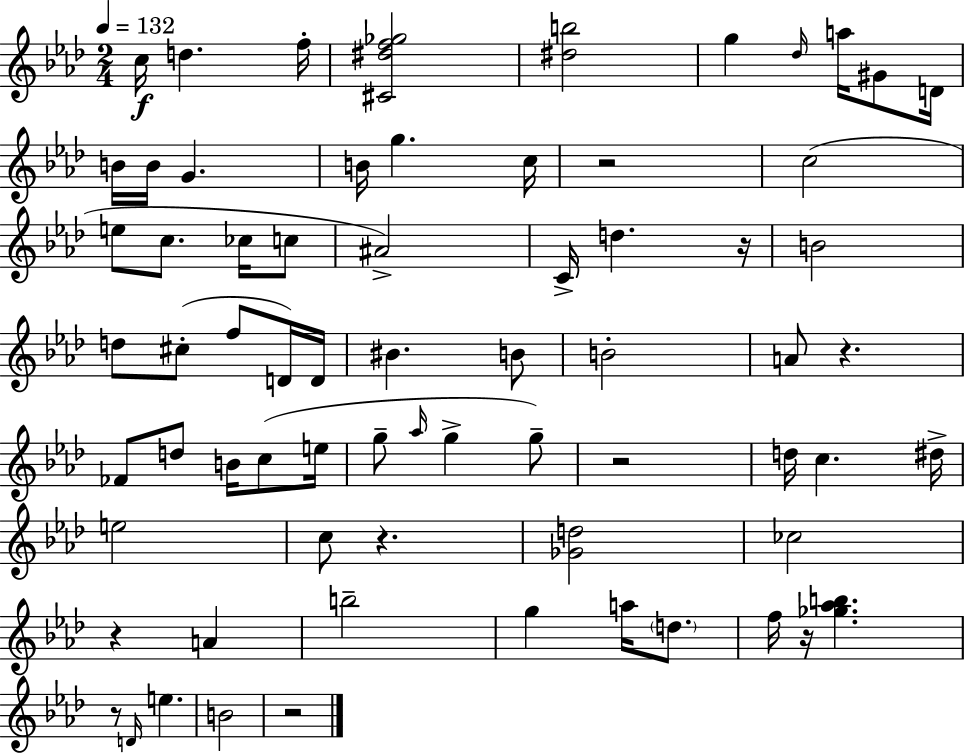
C5/s D5/q. F5/s [C#4,D#5,F5,Gb5]/h [D#5,B5]/h G5/q {Db5/s} A5/s G#4/e D4/s B4/s B4/s G4/q. B4/s G5/q. C5/s R/h C5/h E5/e C5/e. Cb5/s C5/e A#4/h C4/s D5/q. R/s B4/h D5/e C#5/e F5/e D4/s D4/s B#4/q. B4/e B4/h A4/e R/q. Fb4/e D5/e B4/s C5/e E5/s G5/e {Ab5/s} G5/q G5/e R/h D5/s C5/q. D#5/s E5/h C5/e R/q. [Gb4,D5]/h Cb5/h R/q A4/q B5/h G5/q A5/s D5/e. F5/s R/s [Gb5,Ab5,B5]/q. R/e {D4/s} E5/q. B4/h R/h